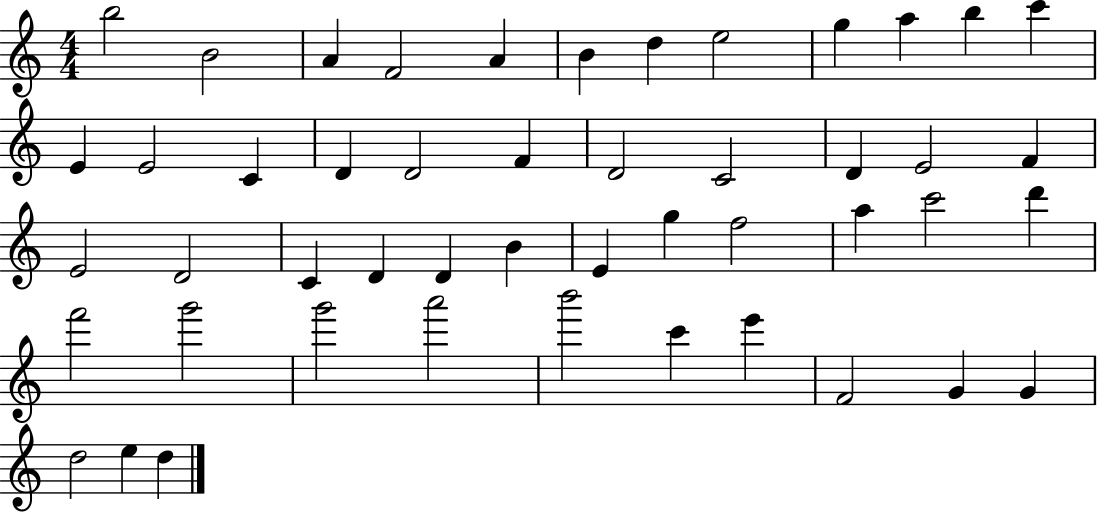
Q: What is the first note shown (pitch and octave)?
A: B5